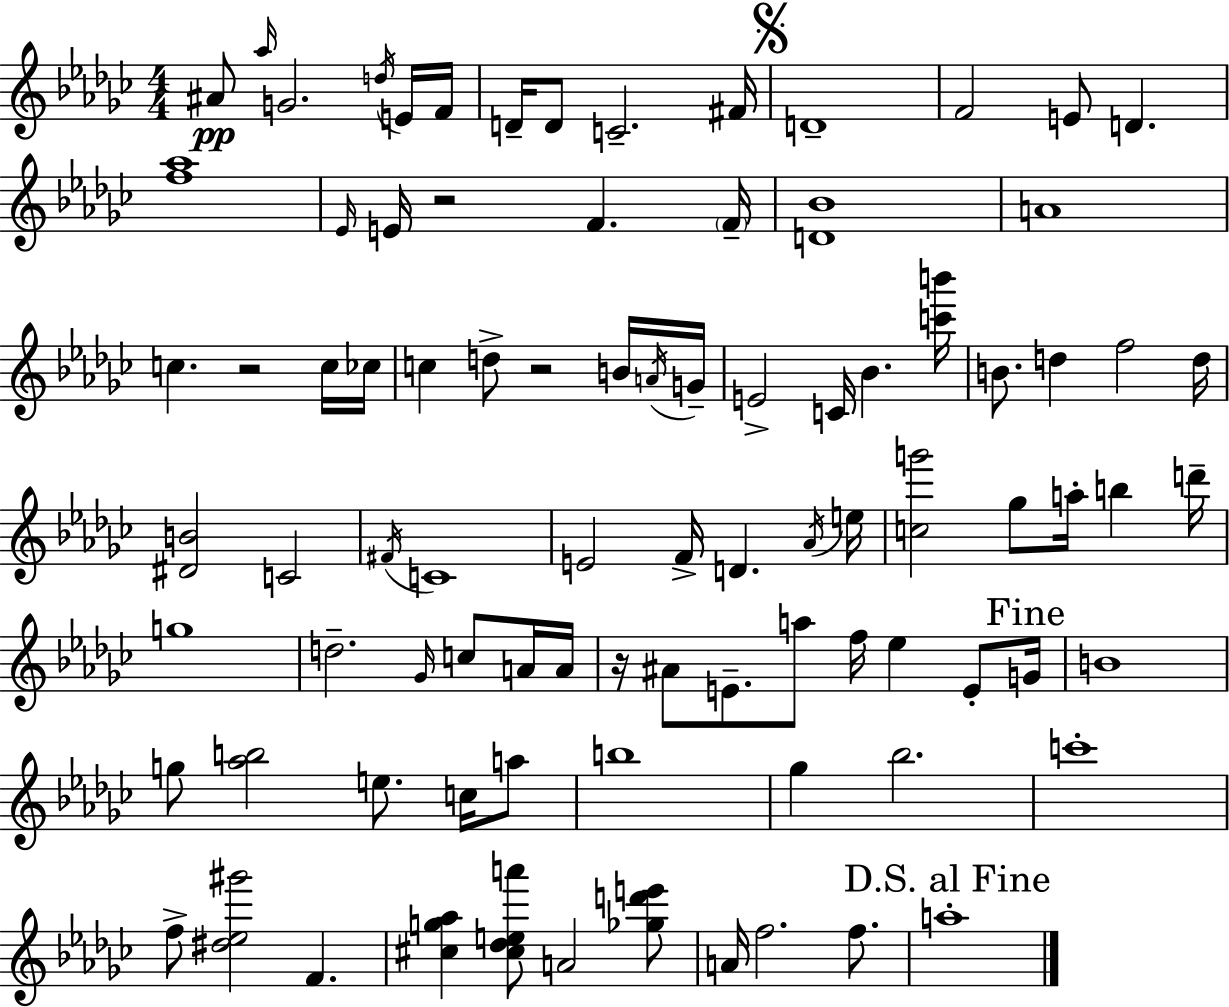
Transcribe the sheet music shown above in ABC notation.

X:1
T:
M:4/4
L:1/8
K:Ebm
!pp!^A {_a/2} =G6 {/=d/2} =E/2 F/2 | !tenuto!=D/2 =D !tenuto!=C6 ^F/2 !segno!| !tenuto!=D8 | F4 =E =D3 |
[fa]8 | {E/2} =E/2 z4 F3 !tenuto!F/2 | [=DB]8 | =A8 |
=c3 z4 =c/2 _c/2 | =c2 !accent!=d z4 =B/2 {/=A/2} !tenuto!=G/2 | !accent!=E4 =C/2 B3 [=c'=b']/2 | =B3/2 =d2 f4 =d/2 |
[^D=B]4 =C4 | {/^F/2} =C8 | =E4 !accent!F/2 =D3 {/A/2} =e/2 | [=c=g']4 _g .=a/2 =b2 !tenuto!=d'/2 |
=g8 | !tenuto!=d6 {G/2} =c =A/2 =A/2 | z/2 ^A !tenuto!=E3/2 =a f/2 _e2 .=E =G/2 "^Fine"| =B8 |
=g [a=b]4 =e3/2 =c/2 =a | =b8 | g2 b6 | .=c'8 |
!accent!f [^de^g']4 F3 | [^c=ga]2 [^cd=e=a'] =A4 [_g=d'=e'] | =A/2 f6 f3/2 | .=a8 "^D.S. al Fine"|]